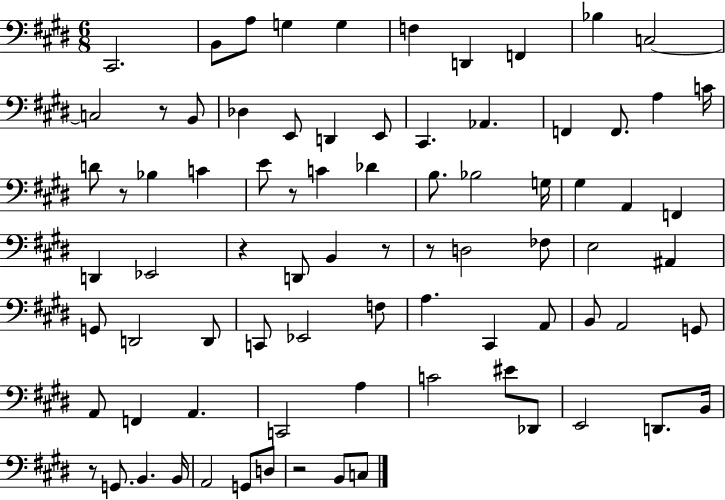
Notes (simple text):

C#2/h. B2/e A3/e G3/q G3/q F3/q D2/q F2/q Bb3/q C3/h C3/h R/e B2/e Db3/q E2/e D2/q E2/e C#2/q. Ab2/q. F2/q F2/e. A3/q C4/s D4/e R/e Bb3/q C4/q E4/e R/e C4/q Db4/q B3/e. Bb3/h G3/s G#3/q A2/q F2/q D2/q Eb2/h R/q D2/e B2/q R/e R/e D3/h Fb3/e E3/h A#2/q G2/e D2/h D2/e C2/e Eb2/h F3/e A3/q. C#2/q A2/e B2/e A2/h G2/e A2/e F2/q A2/q. C2/h A3/q C4/h E#4/e Db2/e E2/h D2/e. B2/s R/e G2/e. B2/q. B2/s A2/h G2/e D3/e R/h B2/e C3/e